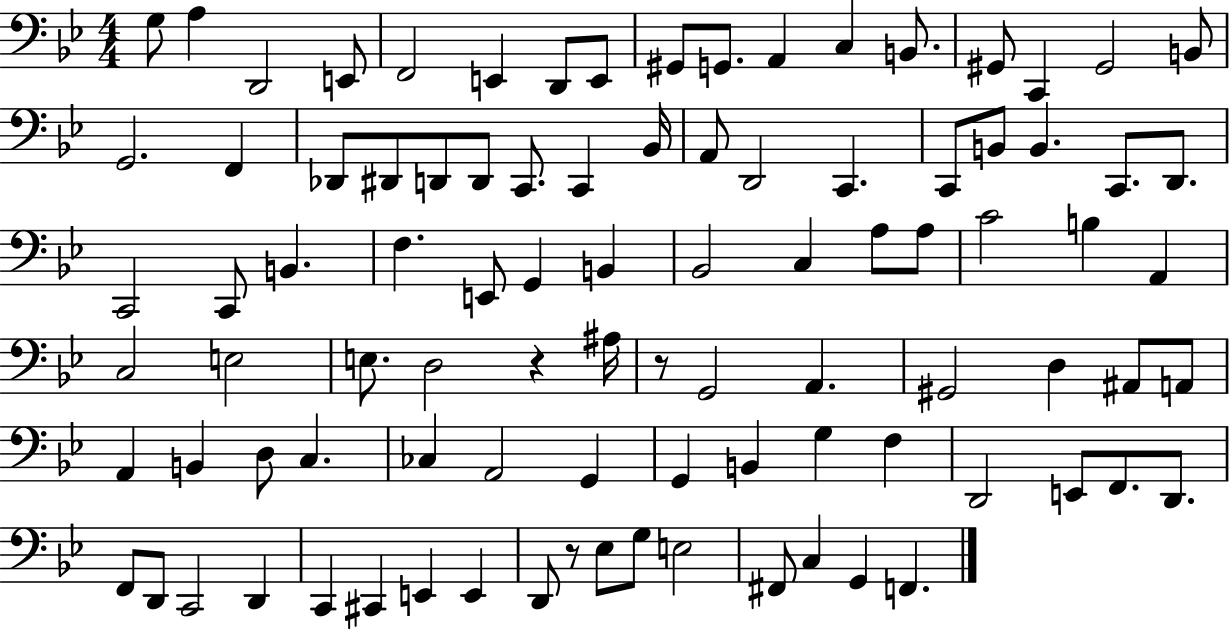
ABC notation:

X:1
T:
M:4/4
L:1/8
K:Bb clef=bass
G, A,2 D,,4 =E,, | F,,4 =E,,2 D,, =E,, | ^G,, =G,,3/2 A,,2 C,2 =B,,3/2 | ^G,, C,,2 ^G,,4 =B,, |
G,,6 F,,2 | _D,, ^D,, =D,, =D,, C,,3/2 C,,2 B,,/2 | A,, D,,4 C,,3 | C,, =B,, =B,,3 C,,3/2 D,,3/2 |
C,,4 C,, =B,,3 | F,3 =E,, G,,2 =B,,2 | B,,4 C,2 A, A, | C4 =B,2 A,,2 |
C,4 =E,4 | =E,3/2 D,4 z2 ^A,/2 | z G,,4 A,,3 | ^G,,4 D,2 ^A,, =A,, |
A,,2 =B,,2 D, C,3 | _C,2 A,,4 G,,2 | G,,2 =B,,2 G,2 F,2 | D,,4 =E,, F,,3/2 D,,3/2 |
F,, D,, C,,4 D,,2 | C,,2 ^C,,2 =E,,2 =E,,2 | D,, z E, G, =E,4 | ^F,, C,2 G,,2 =F,,3 |]